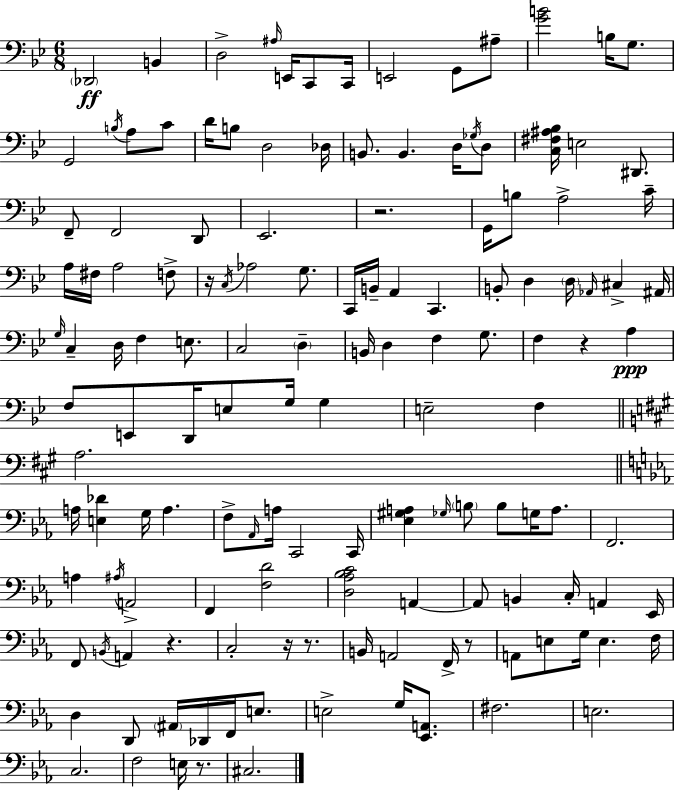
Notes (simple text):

Db2/h B2/q D3/h {A#3/s} E2/s C2/e C2/s E2/h G2/e A#3/e [G4,B4]/h B3/s G3/e. G2/h {B3/s} A3/e C4/e D4/s B3/e D3/h Db3/s B2/e. B2/q. D3/s {Gb3/s} D3/e [C3,F#3,A#3,Bb3]/s E3/h D#2/e. F2/e F2/h D2/e Eb2/h. R/h. G2/s B3/e A3/h C4/s A3/s F#3/s A3/h F3/e R/s {C3/s} Ab3/h G3/e. C2/s B2/s A2/q C2/q. B2/e D3/q D3/s {Ab2/s} C#3/q A#2/s {G3/s} C3/q D3/s F3/q E3/e. C3/h D3/q B2/s D3/q F3/q G3/e. F3/q R/q A3/q F3/e E2/e D2/s E3/e G3/s G3/q E3/h F3/q A3/h. A3/s [E3,Db4]/q G3/s A3/q. F3/e {Ab2/s} A3/s C2/h C2/s [Eb3,G#3,A3]/q {Gb3/s} B3/e B3/e G3/s A3/e. F2/h. A3/q {A#3/s} A2/h F2/q [F3,D4]/h [D3,Ab3,Bb3,C4]/h A2/q A2/e B2/q C3/s A2/q Eb2/s F2/e {B2/s} A2/q R/q. C3/h R/s R/e. B2/s A2/h F2/s R/e A2/e E3/e G3/s E3/q. F3/s D3/q D2/e A#2/s Db2/s F2/s E3/e. E3/h G3/s [Eb2,A2]/e. F#3/h. E3/h. C3/h. F3/h E3/s R/e. C#3/h.